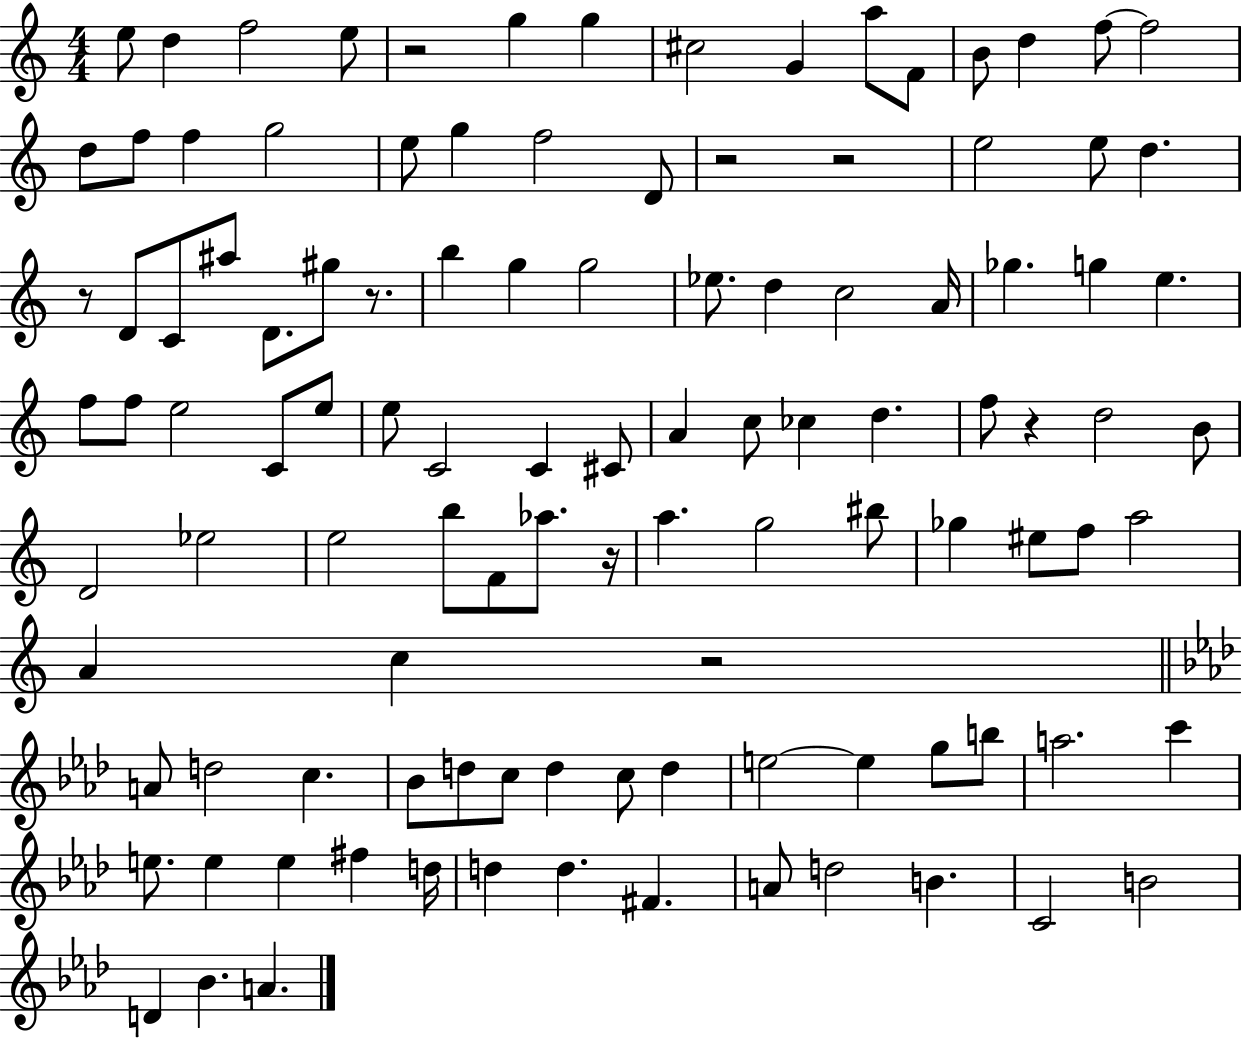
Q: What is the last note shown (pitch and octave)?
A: A4